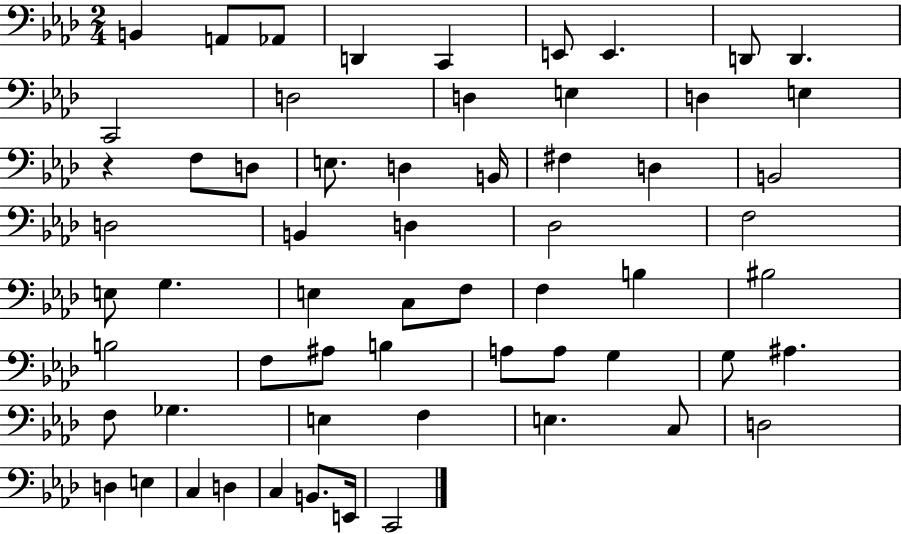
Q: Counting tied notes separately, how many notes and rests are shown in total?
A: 61